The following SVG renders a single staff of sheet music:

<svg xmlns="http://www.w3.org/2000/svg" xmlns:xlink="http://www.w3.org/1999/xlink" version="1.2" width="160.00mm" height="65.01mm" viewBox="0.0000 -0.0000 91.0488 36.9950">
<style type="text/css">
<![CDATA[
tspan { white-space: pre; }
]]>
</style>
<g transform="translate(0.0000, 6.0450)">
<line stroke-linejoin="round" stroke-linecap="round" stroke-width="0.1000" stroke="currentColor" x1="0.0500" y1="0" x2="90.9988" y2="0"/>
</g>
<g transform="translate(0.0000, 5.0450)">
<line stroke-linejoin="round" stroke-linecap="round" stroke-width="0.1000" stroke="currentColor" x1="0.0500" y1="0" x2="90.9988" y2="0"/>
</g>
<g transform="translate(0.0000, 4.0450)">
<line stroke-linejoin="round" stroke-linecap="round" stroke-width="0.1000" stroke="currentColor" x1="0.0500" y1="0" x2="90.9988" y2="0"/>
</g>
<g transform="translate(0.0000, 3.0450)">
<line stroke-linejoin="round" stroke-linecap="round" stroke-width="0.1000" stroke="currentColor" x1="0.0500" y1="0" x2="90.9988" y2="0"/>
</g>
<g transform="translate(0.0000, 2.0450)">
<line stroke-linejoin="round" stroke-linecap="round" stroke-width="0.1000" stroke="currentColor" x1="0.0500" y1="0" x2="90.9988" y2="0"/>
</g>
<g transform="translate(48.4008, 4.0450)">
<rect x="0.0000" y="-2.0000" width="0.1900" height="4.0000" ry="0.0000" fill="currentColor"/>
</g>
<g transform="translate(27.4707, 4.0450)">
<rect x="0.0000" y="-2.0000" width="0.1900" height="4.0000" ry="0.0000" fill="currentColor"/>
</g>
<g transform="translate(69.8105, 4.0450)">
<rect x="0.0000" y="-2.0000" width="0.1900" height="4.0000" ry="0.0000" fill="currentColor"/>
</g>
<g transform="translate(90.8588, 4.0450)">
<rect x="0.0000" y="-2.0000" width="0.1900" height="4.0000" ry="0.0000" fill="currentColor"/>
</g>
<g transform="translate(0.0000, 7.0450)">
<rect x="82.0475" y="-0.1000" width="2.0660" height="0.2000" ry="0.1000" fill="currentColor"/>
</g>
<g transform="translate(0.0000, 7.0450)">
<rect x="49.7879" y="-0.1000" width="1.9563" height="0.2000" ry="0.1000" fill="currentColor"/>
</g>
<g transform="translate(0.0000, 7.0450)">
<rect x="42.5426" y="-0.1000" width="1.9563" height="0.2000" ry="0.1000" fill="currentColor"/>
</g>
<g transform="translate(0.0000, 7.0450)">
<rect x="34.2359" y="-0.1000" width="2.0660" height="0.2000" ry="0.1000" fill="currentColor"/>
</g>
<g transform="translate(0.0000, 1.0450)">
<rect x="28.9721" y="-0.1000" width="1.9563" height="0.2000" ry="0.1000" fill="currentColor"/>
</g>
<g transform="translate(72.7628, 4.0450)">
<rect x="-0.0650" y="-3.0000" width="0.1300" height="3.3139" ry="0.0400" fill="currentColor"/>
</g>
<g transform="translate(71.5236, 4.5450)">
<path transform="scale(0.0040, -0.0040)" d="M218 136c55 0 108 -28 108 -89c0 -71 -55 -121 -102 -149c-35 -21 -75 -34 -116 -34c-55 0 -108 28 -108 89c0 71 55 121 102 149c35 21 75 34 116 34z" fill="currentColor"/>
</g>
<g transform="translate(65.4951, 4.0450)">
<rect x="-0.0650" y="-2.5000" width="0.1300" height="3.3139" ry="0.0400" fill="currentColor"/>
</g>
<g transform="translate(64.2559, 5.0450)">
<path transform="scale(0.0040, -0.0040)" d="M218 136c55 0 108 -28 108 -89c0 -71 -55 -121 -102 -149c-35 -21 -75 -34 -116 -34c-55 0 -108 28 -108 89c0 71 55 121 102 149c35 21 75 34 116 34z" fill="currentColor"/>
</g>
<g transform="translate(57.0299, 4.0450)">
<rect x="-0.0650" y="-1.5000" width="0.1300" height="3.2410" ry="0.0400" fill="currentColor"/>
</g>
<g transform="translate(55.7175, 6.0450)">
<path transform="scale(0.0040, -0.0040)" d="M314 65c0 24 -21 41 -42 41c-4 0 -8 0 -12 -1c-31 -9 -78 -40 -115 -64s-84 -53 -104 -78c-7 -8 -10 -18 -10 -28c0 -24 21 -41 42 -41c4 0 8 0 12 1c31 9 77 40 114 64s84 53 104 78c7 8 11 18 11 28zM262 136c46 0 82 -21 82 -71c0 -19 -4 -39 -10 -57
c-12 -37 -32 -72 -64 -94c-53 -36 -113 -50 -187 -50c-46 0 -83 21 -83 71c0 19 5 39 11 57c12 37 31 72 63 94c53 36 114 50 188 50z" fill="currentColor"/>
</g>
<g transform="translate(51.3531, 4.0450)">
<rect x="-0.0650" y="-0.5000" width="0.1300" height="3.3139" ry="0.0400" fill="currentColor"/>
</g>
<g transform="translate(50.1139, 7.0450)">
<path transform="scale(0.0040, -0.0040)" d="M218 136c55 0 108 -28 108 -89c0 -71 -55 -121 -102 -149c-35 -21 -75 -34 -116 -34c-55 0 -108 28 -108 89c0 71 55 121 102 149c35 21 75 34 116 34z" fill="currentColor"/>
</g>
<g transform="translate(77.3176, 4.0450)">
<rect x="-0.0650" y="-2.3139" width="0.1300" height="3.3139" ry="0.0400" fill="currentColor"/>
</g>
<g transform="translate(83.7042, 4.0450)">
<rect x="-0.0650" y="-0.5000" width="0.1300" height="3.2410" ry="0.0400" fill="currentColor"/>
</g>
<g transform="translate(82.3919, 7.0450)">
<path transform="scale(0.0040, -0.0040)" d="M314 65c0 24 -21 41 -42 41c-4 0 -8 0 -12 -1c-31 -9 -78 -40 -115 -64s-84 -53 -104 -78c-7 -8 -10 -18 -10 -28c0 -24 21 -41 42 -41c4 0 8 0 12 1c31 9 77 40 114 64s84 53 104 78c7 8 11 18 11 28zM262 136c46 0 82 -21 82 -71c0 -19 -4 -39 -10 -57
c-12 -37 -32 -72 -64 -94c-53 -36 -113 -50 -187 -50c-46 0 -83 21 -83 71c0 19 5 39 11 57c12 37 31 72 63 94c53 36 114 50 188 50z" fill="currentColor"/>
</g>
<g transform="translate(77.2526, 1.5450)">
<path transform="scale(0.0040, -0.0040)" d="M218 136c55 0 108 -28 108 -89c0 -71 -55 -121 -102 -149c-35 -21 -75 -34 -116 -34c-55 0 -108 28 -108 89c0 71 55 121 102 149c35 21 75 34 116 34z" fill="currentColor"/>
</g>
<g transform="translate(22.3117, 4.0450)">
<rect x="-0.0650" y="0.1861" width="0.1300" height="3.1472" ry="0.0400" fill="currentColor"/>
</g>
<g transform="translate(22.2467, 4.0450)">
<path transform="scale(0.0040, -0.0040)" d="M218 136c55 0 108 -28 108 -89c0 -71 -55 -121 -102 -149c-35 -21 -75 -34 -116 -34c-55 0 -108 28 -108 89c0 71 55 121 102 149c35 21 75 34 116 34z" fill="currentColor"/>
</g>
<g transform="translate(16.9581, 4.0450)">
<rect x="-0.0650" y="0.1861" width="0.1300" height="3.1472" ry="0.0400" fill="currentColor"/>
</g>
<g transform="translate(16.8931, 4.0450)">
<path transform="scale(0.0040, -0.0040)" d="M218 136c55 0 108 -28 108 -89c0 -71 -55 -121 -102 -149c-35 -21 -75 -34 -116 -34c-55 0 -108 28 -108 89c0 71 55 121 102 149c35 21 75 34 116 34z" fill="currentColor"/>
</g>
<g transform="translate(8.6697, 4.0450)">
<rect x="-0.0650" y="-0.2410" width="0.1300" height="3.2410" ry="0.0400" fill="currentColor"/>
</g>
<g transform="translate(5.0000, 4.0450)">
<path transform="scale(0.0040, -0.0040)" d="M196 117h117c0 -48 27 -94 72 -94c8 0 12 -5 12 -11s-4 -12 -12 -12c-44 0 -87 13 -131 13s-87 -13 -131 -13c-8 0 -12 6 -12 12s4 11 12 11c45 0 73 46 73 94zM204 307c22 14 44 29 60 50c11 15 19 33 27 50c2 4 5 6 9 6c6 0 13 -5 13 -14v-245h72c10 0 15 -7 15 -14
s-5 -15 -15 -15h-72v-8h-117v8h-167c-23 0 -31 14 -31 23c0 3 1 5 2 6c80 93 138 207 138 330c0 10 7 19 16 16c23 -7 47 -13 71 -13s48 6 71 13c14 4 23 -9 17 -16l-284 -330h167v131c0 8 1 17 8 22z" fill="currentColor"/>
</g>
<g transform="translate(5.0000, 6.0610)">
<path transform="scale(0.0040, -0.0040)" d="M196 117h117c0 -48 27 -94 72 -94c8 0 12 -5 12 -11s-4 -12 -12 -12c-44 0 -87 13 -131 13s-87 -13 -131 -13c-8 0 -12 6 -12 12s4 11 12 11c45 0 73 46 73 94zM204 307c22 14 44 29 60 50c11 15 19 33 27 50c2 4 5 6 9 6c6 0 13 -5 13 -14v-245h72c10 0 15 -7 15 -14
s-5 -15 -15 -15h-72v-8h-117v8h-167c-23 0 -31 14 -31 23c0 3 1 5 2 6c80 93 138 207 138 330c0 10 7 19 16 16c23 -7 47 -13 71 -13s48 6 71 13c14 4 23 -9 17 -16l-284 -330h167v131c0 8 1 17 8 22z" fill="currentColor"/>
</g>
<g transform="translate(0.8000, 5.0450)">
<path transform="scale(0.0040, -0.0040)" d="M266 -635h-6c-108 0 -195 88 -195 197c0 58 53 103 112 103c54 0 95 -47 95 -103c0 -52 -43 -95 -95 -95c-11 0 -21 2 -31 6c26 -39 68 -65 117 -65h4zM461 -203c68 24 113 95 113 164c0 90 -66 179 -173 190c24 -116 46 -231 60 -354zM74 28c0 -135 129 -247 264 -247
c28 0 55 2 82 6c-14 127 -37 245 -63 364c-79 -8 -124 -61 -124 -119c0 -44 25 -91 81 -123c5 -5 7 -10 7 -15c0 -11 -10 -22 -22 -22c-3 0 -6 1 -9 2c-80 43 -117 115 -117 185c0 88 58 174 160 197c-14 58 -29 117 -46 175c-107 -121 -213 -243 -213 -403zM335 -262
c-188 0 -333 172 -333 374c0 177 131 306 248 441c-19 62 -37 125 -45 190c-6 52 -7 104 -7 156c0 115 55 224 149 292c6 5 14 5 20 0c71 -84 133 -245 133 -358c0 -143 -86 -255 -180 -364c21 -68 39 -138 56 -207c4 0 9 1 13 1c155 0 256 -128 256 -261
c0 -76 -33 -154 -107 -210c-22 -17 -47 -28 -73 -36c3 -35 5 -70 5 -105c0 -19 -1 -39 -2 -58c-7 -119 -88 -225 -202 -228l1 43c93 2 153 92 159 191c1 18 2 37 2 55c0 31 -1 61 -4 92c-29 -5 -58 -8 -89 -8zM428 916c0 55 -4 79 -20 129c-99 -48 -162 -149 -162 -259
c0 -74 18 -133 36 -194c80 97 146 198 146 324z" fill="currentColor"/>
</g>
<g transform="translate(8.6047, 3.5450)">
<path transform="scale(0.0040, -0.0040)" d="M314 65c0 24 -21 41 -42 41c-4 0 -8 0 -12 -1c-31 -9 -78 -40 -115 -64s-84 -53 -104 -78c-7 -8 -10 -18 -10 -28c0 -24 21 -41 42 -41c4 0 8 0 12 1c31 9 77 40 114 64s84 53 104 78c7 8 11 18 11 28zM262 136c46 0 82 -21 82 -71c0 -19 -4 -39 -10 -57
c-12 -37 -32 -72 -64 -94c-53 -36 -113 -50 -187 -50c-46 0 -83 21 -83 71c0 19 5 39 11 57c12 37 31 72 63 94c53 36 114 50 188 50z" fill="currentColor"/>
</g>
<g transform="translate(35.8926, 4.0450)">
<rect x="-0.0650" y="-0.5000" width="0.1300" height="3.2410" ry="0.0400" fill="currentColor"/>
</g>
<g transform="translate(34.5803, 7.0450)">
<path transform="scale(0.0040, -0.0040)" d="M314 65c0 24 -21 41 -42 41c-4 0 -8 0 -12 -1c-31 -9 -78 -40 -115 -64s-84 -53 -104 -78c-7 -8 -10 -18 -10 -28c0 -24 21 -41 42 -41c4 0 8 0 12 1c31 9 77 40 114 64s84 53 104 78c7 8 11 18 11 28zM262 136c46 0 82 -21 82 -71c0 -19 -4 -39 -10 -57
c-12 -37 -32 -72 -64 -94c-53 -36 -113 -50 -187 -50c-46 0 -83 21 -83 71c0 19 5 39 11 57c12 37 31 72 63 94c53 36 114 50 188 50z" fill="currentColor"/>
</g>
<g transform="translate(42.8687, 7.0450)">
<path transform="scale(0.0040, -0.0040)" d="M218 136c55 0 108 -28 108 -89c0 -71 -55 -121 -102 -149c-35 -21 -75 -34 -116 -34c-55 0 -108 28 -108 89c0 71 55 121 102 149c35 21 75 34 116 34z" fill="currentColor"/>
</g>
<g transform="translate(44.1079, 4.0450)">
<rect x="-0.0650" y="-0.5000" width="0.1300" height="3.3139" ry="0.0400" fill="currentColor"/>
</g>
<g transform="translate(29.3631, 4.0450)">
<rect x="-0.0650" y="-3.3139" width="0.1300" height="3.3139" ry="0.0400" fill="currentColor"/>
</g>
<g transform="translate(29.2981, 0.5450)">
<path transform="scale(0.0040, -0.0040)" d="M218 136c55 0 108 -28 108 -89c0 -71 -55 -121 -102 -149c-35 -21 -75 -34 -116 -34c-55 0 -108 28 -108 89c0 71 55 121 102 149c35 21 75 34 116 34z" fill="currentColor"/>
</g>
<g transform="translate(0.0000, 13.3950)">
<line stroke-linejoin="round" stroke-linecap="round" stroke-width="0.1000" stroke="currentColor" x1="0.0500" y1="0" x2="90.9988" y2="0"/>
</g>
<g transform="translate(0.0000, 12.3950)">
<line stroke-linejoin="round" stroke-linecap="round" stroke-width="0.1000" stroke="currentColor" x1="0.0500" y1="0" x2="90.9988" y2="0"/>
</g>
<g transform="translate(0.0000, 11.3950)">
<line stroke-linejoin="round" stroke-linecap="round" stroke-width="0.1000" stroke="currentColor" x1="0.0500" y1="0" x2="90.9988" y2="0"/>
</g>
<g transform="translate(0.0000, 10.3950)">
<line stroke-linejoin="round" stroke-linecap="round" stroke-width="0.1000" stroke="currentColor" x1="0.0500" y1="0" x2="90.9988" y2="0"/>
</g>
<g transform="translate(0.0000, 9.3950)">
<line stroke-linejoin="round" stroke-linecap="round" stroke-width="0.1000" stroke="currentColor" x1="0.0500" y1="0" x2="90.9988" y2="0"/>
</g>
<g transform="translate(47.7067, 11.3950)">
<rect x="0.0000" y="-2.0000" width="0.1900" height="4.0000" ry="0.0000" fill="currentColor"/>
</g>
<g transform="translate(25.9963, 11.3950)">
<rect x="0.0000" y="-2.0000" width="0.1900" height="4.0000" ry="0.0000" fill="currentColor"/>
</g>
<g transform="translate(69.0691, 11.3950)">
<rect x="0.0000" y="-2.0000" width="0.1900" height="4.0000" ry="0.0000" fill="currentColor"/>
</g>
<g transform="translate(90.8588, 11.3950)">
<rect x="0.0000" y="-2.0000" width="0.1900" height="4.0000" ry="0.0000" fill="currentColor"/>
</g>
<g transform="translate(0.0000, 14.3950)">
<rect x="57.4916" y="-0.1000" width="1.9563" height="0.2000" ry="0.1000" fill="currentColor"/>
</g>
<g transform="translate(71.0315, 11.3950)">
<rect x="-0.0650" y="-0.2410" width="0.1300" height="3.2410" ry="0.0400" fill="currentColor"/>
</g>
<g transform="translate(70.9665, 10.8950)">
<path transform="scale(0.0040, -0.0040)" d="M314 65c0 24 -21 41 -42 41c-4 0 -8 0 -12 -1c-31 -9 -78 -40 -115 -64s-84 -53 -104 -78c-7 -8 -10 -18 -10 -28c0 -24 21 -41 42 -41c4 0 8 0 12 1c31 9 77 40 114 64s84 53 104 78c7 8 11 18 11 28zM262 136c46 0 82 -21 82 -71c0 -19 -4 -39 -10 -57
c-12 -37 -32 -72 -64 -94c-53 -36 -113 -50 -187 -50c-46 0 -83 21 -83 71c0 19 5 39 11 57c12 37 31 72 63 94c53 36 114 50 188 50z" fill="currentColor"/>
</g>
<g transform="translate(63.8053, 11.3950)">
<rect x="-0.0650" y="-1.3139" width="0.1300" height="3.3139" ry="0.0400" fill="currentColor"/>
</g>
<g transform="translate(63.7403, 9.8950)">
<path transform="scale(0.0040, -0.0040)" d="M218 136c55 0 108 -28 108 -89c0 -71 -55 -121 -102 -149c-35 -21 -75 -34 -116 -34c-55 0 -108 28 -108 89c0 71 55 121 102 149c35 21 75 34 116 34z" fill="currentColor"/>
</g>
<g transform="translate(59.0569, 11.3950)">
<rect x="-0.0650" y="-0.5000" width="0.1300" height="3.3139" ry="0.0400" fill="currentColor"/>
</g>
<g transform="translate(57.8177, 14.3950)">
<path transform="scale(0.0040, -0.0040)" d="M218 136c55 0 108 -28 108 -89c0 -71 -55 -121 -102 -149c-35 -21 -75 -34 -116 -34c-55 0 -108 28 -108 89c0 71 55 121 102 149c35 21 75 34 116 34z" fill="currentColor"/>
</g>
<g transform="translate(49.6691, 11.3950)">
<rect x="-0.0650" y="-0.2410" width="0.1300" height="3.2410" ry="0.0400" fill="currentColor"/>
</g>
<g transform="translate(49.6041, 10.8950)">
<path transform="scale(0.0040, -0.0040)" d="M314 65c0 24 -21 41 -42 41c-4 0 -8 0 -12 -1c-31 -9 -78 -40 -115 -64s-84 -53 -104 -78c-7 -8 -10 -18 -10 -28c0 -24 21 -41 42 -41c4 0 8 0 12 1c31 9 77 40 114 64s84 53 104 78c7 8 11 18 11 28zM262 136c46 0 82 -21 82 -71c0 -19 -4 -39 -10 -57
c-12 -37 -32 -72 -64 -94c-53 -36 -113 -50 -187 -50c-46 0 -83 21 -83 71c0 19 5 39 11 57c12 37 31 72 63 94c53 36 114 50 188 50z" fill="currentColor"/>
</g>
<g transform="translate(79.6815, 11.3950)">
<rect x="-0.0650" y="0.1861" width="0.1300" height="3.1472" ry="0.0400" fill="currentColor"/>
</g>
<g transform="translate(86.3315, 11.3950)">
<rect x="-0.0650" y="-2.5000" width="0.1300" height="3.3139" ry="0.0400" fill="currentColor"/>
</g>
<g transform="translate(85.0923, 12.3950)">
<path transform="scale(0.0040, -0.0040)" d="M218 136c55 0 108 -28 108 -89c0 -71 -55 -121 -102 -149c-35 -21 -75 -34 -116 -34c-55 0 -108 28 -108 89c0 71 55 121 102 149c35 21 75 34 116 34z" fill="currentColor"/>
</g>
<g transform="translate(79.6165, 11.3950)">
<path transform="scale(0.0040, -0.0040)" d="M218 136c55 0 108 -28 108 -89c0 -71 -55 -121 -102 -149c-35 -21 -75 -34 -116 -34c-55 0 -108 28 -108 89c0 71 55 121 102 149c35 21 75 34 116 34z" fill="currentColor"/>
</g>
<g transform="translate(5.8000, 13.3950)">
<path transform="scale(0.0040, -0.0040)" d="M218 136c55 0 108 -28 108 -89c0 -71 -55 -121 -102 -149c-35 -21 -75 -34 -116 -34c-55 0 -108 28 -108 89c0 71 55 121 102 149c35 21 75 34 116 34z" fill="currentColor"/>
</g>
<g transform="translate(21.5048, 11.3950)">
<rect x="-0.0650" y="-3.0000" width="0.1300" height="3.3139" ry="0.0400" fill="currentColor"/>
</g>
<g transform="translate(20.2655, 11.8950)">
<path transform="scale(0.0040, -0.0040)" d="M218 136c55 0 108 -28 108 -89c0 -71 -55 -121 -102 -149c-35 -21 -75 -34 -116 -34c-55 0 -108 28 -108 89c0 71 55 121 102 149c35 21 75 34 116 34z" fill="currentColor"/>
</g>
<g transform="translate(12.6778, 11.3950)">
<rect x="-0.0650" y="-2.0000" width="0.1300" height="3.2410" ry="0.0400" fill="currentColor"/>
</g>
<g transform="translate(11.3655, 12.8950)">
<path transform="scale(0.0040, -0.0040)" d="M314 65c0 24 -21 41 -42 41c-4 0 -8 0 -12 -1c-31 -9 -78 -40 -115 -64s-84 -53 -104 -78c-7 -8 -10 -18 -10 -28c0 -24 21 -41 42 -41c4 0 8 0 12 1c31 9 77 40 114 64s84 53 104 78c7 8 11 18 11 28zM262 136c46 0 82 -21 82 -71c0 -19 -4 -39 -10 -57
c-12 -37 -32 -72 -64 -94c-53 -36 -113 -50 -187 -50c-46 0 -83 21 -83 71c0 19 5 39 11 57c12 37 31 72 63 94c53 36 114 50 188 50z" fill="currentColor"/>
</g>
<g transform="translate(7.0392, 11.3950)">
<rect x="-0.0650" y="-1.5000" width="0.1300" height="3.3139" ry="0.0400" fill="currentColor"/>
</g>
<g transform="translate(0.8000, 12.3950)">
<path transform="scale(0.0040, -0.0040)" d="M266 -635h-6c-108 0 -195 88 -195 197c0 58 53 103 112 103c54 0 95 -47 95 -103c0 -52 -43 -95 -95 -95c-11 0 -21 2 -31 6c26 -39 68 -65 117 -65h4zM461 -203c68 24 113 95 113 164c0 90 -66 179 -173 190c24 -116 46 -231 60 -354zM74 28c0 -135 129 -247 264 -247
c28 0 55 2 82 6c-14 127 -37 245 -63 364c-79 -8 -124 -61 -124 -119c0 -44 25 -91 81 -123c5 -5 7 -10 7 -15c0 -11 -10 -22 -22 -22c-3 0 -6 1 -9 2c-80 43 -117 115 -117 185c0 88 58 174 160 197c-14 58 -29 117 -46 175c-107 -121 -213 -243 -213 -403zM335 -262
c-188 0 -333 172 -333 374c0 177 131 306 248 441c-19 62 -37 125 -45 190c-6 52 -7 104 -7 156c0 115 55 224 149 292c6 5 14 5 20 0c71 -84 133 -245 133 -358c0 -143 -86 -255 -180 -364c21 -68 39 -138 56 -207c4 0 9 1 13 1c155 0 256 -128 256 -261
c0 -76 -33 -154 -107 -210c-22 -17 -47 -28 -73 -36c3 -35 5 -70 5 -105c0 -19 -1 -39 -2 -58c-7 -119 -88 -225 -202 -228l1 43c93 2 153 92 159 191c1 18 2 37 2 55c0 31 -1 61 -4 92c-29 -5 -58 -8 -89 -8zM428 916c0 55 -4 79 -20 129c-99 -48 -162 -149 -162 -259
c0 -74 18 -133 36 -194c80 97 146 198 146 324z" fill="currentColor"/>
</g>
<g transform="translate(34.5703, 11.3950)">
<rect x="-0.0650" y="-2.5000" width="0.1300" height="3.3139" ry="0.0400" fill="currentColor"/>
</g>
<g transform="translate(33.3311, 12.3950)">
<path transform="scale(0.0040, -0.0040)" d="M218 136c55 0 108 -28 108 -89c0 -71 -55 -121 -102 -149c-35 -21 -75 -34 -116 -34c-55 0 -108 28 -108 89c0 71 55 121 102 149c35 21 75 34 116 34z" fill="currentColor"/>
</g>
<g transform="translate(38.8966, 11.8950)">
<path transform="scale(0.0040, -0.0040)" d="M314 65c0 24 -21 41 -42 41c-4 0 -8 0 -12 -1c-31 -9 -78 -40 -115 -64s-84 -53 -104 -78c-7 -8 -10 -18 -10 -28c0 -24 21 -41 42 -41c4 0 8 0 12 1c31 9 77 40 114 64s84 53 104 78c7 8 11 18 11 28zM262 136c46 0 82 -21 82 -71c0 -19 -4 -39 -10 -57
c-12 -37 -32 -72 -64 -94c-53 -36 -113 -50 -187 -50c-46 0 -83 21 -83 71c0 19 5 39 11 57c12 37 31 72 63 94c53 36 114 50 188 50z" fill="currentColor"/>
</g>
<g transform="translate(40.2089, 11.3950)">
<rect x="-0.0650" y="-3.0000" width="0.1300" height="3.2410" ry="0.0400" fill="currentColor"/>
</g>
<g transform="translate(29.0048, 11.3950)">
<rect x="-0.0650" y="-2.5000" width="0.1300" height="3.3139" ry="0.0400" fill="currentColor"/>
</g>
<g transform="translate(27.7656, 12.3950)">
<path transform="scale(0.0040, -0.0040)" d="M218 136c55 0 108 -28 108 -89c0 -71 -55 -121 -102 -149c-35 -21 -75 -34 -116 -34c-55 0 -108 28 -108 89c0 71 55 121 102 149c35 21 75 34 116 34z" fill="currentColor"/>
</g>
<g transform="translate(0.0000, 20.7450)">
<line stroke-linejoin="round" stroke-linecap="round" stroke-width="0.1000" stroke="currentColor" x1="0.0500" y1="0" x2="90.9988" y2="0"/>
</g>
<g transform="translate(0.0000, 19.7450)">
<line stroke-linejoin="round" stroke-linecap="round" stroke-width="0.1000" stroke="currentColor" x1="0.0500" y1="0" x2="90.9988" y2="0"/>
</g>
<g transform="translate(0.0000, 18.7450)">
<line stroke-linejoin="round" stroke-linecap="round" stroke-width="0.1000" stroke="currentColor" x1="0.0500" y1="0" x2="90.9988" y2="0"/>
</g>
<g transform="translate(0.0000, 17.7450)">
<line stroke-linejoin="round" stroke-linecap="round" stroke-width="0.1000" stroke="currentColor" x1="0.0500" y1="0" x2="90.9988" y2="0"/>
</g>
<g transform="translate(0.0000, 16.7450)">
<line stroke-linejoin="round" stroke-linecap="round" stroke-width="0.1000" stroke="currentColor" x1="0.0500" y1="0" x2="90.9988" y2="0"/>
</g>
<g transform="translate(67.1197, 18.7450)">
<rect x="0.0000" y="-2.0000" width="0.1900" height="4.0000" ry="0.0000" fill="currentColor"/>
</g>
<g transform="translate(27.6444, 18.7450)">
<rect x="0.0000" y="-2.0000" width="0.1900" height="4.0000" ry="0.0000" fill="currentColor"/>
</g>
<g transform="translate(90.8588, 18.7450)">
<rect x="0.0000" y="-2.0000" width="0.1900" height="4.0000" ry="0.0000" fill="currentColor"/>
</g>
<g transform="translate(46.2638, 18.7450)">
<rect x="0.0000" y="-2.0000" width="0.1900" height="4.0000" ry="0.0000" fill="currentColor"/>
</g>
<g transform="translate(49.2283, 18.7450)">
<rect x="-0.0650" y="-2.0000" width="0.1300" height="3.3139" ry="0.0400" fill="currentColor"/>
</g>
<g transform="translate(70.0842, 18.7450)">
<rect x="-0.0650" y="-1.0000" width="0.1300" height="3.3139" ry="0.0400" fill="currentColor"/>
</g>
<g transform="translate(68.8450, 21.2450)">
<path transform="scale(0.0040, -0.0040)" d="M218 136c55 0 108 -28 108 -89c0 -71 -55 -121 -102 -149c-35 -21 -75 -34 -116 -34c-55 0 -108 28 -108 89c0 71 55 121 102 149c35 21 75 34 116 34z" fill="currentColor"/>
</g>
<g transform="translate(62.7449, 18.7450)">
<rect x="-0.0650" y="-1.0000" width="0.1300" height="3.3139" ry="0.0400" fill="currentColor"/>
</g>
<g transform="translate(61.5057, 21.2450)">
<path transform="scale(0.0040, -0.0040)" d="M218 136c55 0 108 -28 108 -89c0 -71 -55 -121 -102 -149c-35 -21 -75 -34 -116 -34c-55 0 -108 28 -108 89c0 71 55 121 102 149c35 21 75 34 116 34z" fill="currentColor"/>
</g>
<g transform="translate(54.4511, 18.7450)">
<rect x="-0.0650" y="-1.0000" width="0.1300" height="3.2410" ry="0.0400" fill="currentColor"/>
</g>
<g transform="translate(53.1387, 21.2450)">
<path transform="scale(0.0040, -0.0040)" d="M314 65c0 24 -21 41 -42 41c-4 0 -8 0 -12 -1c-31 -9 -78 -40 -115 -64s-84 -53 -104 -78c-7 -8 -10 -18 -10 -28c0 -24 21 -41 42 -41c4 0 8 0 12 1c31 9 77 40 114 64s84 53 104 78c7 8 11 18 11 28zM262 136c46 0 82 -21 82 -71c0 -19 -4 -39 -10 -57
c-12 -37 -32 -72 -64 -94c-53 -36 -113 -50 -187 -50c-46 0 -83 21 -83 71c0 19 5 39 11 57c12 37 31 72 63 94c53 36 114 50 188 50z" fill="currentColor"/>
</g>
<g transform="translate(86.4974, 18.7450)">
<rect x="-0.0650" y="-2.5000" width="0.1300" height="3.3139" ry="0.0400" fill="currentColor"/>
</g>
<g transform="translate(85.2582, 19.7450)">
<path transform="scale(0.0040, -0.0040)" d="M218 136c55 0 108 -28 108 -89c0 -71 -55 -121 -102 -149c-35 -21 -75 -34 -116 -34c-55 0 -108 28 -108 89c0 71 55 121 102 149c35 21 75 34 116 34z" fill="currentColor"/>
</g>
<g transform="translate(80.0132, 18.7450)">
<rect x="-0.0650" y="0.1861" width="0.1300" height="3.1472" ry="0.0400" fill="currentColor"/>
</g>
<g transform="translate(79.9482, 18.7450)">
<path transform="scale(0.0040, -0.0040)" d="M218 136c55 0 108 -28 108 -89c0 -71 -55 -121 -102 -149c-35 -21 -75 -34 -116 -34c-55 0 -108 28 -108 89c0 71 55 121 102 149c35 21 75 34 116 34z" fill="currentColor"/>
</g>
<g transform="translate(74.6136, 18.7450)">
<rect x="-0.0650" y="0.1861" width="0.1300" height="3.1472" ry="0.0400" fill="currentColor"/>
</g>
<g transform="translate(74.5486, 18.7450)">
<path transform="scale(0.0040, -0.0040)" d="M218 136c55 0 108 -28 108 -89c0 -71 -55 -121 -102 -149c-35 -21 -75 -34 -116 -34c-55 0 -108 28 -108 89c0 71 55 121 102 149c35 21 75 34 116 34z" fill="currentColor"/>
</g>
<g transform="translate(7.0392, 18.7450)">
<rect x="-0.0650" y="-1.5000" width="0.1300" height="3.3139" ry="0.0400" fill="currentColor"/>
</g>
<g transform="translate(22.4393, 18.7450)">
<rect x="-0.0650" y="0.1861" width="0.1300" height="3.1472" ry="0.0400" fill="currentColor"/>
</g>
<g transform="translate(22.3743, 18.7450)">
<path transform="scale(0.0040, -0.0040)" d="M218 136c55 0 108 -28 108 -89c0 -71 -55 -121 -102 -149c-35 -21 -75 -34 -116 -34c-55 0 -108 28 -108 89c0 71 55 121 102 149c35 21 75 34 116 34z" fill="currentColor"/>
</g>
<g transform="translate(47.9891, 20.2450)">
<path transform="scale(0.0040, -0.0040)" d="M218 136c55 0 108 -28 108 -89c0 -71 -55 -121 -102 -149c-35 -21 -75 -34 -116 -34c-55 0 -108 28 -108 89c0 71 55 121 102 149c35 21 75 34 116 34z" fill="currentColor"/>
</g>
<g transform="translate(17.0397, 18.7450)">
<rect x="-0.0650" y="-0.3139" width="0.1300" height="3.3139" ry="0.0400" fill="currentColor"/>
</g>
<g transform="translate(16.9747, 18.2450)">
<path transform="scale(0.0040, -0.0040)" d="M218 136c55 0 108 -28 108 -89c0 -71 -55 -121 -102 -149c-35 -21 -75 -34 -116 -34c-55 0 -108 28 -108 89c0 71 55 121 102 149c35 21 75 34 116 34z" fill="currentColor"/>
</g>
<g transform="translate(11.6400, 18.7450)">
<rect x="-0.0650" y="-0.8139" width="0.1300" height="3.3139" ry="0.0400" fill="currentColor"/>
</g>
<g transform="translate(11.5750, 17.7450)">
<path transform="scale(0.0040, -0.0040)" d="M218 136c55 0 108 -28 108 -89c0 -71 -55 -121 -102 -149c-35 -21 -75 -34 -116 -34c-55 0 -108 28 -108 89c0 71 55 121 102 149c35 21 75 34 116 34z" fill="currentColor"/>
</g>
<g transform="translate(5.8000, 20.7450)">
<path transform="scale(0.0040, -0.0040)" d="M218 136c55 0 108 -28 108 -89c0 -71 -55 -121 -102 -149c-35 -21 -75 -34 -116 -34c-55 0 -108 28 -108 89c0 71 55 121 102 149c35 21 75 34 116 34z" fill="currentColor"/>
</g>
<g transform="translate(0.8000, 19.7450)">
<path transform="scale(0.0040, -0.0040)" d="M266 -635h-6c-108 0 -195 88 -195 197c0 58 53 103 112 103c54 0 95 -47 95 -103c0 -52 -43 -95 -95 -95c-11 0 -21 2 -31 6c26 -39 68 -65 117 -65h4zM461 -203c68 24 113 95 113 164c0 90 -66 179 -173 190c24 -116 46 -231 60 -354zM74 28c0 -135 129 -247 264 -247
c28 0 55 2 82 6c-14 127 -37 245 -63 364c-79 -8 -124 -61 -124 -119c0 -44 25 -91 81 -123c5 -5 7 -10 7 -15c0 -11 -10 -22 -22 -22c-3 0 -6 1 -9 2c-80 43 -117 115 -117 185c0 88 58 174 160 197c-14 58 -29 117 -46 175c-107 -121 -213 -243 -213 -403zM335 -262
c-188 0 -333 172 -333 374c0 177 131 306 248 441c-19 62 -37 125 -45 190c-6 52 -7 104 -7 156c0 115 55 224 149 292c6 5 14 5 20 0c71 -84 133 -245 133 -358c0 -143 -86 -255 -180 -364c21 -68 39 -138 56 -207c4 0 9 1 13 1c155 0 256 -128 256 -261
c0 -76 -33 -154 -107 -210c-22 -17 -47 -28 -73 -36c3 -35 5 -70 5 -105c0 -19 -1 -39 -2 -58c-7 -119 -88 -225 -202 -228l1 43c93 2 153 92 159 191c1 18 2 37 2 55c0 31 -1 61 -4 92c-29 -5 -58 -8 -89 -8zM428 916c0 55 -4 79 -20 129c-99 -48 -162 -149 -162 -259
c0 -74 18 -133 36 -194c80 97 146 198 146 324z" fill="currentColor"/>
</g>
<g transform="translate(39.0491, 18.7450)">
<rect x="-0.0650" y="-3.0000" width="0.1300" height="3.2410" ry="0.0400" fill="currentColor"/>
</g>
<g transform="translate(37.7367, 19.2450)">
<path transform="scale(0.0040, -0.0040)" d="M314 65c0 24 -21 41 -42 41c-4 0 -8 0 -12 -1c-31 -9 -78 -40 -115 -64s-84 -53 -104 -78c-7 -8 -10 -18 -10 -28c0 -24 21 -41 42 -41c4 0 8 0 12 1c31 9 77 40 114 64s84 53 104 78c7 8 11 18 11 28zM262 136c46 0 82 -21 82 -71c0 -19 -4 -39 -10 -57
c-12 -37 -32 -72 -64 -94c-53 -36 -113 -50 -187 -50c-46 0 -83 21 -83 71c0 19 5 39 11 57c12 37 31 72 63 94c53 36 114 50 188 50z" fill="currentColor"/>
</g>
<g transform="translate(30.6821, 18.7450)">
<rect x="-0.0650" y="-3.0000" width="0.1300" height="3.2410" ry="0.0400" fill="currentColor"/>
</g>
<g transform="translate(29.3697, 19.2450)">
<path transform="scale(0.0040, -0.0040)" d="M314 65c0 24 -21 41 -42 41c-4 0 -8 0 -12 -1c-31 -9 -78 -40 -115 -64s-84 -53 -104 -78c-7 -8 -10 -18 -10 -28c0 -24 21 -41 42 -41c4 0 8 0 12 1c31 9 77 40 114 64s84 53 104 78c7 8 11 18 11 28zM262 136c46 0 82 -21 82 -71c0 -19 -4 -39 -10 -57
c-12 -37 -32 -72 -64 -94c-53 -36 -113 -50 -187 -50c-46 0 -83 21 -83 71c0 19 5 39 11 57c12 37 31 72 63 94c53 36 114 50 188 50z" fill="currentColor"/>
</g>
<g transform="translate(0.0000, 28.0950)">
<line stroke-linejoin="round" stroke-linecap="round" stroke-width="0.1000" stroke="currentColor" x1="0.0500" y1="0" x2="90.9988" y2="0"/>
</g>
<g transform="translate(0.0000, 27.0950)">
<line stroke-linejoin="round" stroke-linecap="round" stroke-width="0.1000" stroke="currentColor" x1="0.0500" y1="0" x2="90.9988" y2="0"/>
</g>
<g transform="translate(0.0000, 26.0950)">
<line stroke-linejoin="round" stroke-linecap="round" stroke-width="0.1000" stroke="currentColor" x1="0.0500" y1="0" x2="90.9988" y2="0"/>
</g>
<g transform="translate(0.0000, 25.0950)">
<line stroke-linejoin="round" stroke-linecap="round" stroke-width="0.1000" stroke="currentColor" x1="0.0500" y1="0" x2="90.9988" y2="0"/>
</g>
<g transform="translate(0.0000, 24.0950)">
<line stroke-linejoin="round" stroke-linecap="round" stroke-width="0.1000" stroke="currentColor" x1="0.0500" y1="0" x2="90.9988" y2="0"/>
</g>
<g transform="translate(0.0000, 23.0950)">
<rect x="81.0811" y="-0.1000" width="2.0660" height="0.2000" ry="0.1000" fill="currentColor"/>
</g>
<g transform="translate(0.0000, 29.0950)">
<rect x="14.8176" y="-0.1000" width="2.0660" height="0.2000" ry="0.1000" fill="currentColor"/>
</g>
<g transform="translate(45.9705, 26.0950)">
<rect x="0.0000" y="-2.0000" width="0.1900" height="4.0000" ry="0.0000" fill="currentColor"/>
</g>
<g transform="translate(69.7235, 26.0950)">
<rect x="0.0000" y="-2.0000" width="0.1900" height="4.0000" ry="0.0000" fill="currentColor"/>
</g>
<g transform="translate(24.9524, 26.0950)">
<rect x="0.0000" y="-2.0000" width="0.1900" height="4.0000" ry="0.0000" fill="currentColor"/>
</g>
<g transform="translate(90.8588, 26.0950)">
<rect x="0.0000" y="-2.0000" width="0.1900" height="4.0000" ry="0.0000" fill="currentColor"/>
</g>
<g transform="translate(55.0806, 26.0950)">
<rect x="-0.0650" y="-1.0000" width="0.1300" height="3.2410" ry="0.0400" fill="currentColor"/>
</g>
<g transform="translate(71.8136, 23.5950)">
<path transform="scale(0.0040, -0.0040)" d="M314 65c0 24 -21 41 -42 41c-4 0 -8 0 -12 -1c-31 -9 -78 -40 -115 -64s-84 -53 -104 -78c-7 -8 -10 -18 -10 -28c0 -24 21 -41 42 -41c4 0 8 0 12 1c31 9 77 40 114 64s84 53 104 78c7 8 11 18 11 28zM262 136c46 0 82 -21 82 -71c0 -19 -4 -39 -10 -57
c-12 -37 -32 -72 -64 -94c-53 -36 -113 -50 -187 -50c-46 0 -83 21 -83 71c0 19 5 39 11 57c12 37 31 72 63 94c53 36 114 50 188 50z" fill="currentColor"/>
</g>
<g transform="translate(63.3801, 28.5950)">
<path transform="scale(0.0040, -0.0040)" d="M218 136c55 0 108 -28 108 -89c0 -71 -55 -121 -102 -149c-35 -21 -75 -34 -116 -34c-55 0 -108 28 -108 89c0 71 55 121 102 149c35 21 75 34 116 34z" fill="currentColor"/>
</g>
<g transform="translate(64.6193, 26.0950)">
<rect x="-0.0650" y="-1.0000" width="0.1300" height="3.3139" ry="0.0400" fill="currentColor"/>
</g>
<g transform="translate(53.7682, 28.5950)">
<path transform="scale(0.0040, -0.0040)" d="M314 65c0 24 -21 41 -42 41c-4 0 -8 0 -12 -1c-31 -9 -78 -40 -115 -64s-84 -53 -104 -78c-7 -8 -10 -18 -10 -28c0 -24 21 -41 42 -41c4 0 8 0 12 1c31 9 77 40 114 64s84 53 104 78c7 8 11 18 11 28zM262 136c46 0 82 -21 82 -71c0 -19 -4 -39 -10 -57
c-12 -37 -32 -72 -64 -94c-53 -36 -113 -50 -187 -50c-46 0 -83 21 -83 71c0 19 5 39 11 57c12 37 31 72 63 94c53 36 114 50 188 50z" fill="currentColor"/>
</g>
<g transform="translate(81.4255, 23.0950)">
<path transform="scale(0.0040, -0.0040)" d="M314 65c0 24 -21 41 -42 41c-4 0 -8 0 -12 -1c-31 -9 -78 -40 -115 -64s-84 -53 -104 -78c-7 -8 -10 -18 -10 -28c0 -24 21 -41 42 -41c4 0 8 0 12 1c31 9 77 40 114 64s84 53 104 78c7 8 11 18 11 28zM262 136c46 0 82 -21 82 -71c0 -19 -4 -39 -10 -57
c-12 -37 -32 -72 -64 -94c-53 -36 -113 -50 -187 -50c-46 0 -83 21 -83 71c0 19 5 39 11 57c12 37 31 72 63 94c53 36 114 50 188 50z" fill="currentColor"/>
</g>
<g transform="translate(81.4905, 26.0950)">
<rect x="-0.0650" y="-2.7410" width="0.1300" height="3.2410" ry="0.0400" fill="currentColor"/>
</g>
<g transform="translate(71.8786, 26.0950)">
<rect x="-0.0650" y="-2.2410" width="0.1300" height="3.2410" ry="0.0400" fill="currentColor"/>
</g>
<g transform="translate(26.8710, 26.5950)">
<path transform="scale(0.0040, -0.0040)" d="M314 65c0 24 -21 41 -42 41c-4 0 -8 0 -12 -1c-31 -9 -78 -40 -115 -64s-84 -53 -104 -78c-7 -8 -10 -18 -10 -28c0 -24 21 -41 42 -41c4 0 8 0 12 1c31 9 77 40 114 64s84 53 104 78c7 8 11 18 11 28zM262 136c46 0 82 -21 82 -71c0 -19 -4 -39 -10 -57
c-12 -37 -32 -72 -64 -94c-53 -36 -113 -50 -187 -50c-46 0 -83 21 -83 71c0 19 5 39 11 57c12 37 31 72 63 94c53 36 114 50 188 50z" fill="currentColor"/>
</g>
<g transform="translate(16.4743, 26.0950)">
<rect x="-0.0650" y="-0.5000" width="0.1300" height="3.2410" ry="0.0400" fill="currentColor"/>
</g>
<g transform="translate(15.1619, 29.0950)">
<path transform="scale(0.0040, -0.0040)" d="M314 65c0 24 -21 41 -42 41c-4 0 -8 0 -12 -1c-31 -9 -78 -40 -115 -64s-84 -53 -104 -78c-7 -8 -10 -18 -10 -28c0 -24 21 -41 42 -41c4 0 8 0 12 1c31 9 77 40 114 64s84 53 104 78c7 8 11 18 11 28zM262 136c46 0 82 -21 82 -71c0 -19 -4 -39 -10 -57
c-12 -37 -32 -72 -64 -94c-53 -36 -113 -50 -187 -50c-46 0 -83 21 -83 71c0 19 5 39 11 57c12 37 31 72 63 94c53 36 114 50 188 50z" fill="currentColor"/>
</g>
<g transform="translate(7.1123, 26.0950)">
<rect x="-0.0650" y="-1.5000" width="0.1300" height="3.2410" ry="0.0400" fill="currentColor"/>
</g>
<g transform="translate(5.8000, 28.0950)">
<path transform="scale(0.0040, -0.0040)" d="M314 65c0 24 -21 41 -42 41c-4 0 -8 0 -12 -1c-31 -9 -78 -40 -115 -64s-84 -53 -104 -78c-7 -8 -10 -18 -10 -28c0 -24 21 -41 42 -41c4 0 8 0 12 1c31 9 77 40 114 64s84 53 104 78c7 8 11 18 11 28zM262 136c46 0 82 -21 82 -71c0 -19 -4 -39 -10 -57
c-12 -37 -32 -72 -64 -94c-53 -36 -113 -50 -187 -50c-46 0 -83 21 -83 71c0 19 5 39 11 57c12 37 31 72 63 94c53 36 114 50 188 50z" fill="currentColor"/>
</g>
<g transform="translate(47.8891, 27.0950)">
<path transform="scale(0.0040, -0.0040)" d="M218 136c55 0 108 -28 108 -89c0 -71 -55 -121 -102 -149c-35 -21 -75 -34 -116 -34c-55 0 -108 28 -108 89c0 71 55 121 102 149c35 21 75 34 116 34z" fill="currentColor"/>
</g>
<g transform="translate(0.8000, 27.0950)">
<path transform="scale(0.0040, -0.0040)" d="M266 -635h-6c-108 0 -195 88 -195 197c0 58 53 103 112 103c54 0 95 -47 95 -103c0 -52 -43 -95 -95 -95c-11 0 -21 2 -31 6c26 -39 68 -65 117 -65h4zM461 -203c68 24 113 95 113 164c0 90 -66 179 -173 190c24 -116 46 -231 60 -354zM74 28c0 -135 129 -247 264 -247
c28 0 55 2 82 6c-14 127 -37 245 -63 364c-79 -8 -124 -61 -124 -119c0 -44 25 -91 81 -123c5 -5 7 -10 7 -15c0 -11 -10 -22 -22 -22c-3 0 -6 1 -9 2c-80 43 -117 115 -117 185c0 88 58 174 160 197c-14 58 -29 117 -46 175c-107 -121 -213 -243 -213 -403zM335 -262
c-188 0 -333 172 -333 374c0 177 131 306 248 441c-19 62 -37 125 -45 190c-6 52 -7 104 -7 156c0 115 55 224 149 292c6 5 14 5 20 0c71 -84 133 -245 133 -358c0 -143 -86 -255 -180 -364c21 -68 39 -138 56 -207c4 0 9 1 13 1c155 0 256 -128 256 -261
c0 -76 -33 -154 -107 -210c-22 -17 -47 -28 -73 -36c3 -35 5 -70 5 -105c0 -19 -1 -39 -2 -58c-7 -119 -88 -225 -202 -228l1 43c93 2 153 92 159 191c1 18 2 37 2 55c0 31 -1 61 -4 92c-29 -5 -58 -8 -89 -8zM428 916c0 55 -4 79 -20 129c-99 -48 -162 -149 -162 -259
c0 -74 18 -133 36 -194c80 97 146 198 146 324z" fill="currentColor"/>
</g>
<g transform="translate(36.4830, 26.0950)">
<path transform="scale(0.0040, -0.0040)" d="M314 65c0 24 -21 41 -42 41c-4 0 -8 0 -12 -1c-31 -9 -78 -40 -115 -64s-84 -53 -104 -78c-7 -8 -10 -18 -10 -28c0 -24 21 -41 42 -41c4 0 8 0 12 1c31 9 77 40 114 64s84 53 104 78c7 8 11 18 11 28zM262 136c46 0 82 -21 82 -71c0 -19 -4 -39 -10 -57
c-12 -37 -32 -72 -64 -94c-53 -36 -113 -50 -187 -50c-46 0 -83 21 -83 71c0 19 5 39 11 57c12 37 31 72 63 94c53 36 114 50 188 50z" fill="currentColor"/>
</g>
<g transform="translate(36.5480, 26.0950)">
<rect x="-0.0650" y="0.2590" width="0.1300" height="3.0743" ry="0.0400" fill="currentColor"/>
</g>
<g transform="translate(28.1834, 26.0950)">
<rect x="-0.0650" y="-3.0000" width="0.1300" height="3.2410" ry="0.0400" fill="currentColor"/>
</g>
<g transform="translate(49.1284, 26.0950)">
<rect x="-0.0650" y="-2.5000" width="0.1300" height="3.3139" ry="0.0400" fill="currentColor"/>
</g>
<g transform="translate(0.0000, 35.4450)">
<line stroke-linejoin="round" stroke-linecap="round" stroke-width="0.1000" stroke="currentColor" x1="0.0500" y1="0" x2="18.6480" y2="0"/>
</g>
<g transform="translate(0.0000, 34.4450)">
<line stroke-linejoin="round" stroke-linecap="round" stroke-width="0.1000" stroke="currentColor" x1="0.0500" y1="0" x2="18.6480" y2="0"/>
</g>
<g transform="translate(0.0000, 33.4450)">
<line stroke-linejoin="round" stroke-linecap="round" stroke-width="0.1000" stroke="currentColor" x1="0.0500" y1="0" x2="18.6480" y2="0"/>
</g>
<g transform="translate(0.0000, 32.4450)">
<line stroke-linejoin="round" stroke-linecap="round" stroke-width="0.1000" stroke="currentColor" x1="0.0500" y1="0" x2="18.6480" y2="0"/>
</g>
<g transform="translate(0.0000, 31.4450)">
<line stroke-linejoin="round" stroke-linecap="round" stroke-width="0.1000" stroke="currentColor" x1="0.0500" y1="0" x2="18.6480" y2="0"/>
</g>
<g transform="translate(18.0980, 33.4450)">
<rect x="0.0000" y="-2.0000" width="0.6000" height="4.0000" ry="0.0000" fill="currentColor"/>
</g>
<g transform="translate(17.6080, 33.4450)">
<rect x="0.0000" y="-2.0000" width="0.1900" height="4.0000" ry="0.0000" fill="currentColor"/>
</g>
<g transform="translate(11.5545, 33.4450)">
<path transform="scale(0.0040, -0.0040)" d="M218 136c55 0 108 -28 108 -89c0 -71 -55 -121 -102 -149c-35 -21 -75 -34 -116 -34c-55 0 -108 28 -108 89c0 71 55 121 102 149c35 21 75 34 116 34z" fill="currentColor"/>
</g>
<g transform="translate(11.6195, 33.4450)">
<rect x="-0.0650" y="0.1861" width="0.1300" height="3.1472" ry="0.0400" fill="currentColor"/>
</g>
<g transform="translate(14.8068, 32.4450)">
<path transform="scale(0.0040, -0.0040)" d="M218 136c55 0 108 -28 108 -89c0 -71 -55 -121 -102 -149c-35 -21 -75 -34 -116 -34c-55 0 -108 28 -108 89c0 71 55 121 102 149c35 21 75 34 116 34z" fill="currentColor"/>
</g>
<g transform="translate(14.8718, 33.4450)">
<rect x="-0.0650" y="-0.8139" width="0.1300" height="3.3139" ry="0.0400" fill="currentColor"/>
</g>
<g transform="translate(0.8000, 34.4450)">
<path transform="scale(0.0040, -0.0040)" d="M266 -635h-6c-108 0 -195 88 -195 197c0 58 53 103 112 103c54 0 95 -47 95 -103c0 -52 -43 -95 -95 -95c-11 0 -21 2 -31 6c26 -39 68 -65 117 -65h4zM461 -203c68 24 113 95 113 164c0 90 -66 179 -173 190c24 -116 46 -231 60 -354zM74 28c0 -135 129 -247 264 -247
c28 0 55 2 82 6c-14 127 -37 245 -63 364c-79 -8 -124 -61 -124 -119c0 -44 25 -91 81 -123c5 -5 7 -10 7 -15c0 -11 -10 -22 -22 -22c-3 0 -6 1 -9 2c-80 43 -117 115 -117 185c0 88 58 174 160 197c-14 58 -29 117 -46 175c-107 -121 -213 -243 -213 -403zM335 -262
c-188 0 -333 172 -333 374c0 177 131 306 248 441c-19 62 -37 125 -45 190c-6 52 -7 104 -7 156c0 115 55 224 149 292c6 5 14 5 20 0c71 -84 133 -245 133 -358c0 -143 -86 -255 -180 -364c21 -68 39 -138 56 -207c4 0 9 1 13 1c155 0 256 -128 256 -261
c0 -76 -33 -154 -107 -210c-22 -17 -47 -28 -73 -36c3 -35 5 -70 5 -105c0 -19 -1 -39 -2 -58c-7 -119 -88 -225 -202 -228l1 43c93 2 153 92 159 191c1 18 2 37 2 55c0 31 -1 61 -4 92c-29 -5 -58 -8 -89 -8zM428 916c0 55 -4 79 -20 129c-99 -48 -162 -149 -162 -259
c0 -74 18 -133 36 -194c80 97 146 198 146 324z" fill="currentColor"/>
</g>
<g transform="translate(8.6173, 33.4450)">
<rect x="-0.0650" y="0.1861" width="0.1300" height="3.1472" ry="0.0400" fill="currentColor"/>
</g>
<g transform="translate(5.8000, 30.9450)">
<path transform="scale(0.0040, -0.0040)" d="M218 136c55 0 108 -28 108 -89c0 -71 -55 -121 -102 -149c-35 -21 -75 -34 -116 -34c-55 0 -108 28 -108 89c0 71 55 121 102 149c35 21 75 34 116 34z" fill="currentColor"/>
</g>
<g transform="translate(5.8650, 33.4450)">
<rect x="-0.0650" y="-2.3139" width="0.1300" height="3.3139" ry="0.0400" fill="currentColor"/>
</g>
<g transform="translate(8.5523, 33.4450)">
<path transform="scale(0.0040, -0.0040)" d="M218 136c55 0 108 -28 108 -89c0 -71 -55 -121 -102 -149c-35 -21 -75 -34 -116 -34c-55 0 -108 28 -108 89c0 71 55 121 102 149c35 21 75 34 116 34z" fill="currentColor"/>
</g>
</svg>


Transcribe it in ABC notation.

X:1
T:
M:4/4
L:1/8
K:C
c4 B2 B2 | b2 C4 C2 | C2 E4 G2 | A2 g2 C4 |
E2 F4 A2 | G2 G2 A4 | c4 C2 e2 | c4 B2 G2 |
E2 d2 c2 B2 | A4 A4 | F2 D4 D2 | D2 B2 B2 G2 |
E4 C4 | A4 B4 | G2 D4 D2 | g4 a4 |
g2 B2 B2 d2 |]